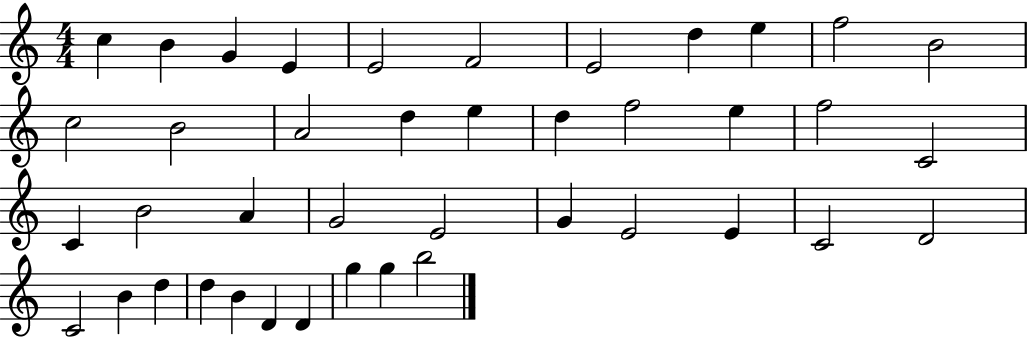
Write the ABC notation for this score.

X:1
T:
M:4/4
L:1/8
K:C
c2 B2 G2 E2 | E4 F4 | E4 d2 e2 | f4 B4 |
c4 B4 | A4 d2 e2 | d2 f4 e2 | f4 C4 |
C2 B4 A2 | G4 E4 | G2 E4 E2 | C4 D4 |
C4 B2 d2 | d2 B2 D2 D2 | g2 g2 b4 |]